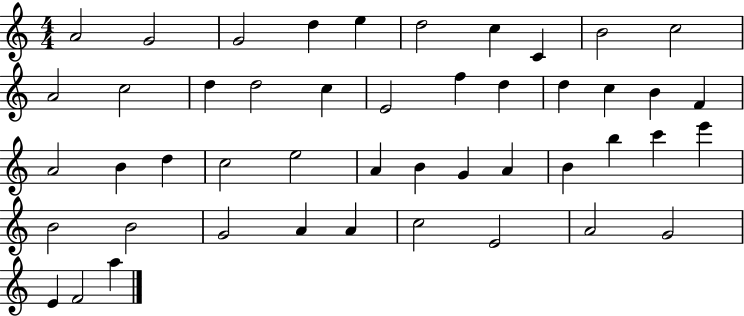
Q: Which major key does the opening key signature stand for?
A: C major